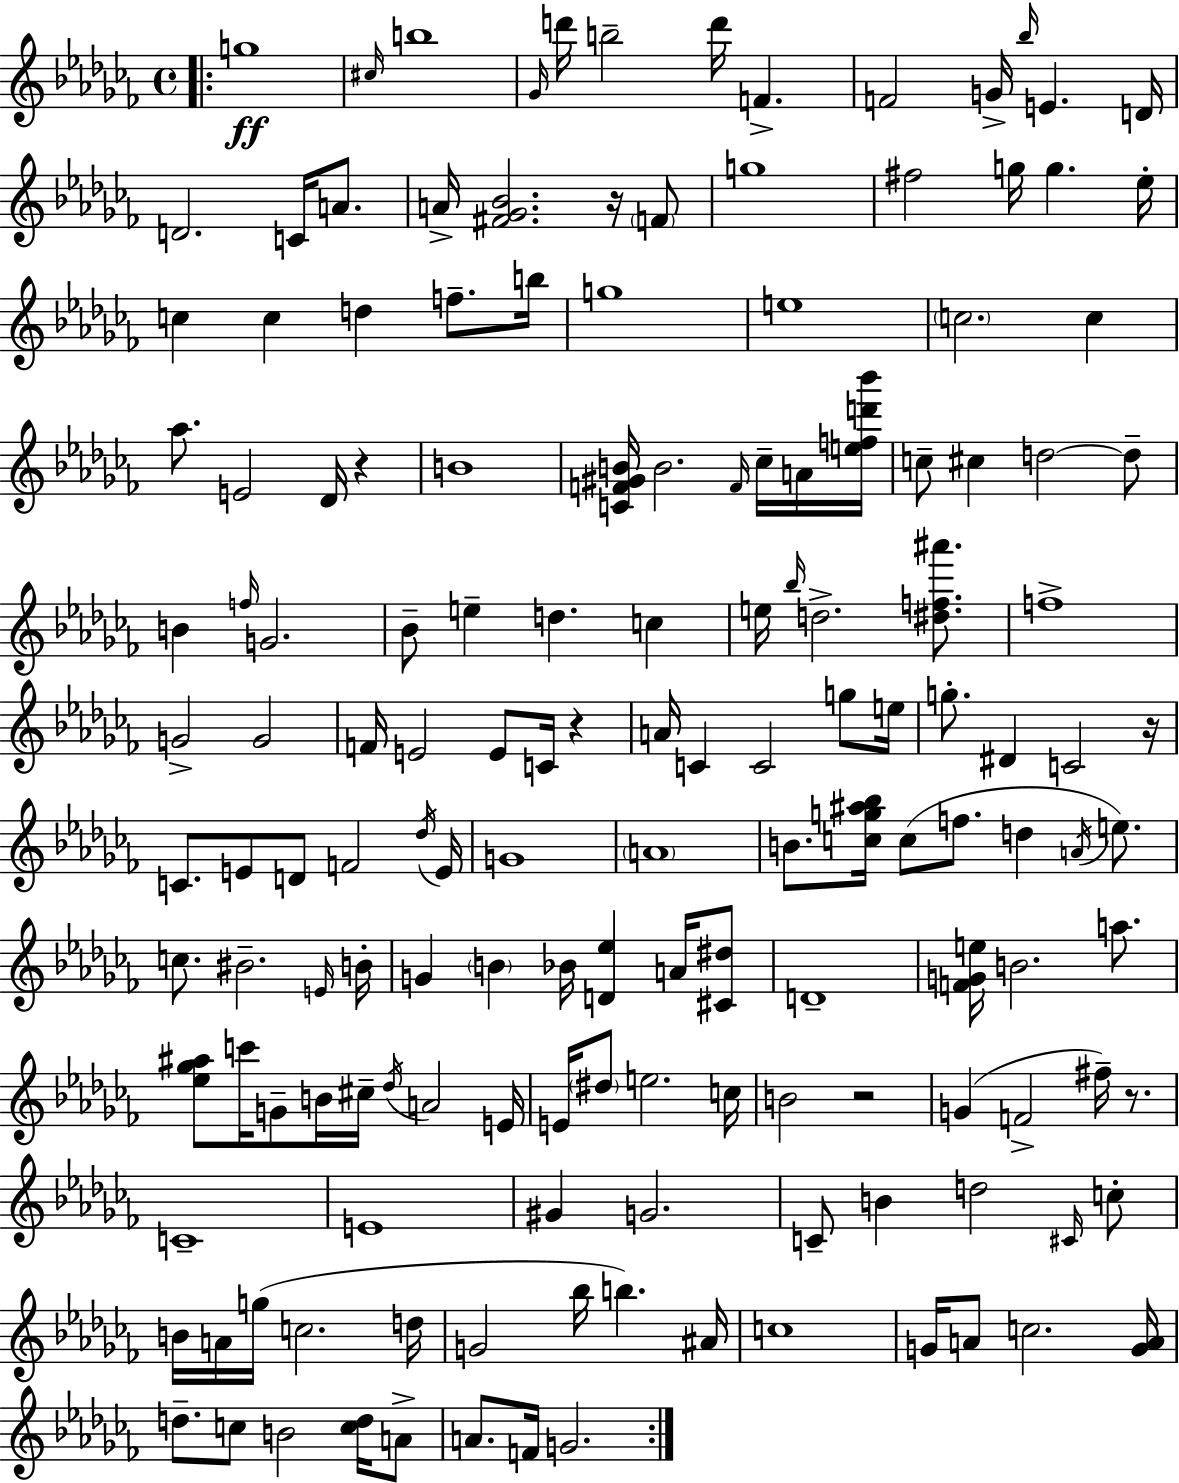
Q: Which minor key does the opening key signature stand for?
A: Ab minor